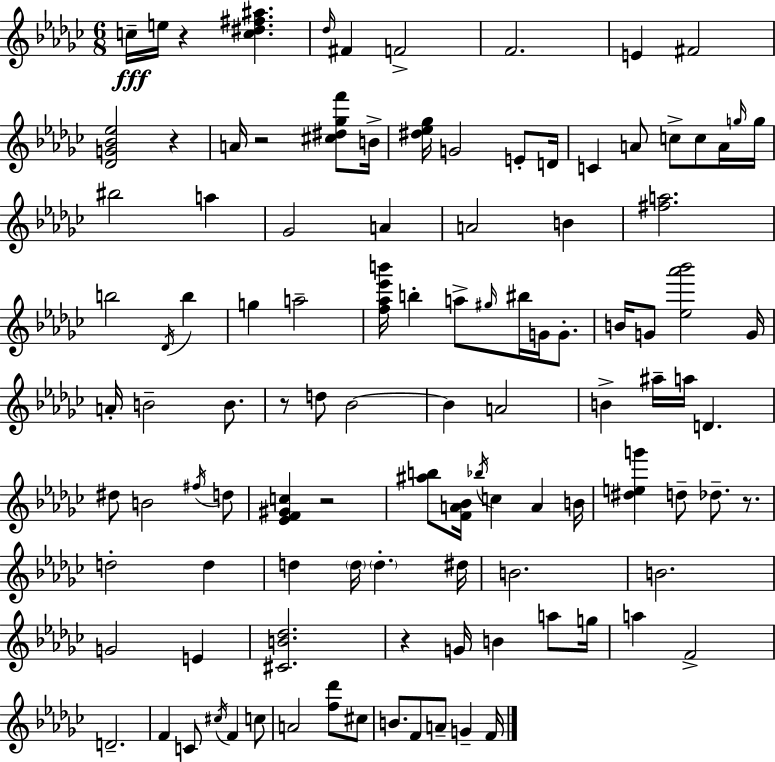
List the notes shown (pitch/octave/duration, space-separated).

C5/s E5/s R/q [C5,D#5,F#5,A#5]/q. {Db5/s} F#4/q F4/h F4/h. E4/q F#4/h [Db4,G4,Bb4,Eb5]/h R/q A4/s R/h [C#5,D#5,Gb5,F6]/e B4/s [D#5,Eb5,Gb5]/s G4/h E4/e D4/s C4/q A4/e C5/e C5/e A4/s {G5/s} G5/s B#5/h A5/q Gb4/h A4/q A4/h B4/q [F#5,A5]/h. B5/h {Db4/s} B5/q G5/q A5/h [F5,Ab5,Eb6,B6]/s B5/q A5/e {G#5/s} B#5/s G4/s G4/e. B4/s G4/e [Eb5,Ab6,Bb6]/h G4/s A4/s B4/h B4/e. R/e D5/e Bb4/h Bb4/q A4/h B4/q A#5/s A5/s D4/q. D#5/e B4/h {F#5/s} D5/e [Eb4,F4,G#4,C5]/q R/h [A#5,B5]/e [F4,A4,Bb4]/s {Bb5/s} C5/q A4/q B4/s [D#5,E5,G6]/q D5/e Db5/e. R/e. D5/h D5/q D5/q D5/s D5/q. D#5/s B4/h. B4/h. G4/h E4/q [C#4,B4,Db5]/h. R/q G4/s B4/q A5/e G5/s A5/q F4/h D4/h. F4/q C4/e {C#5/s} F4/q C5/e A4/h [F5,Db6]/e C#5/e B4/e. F4/e A4/e G4/q F4/s